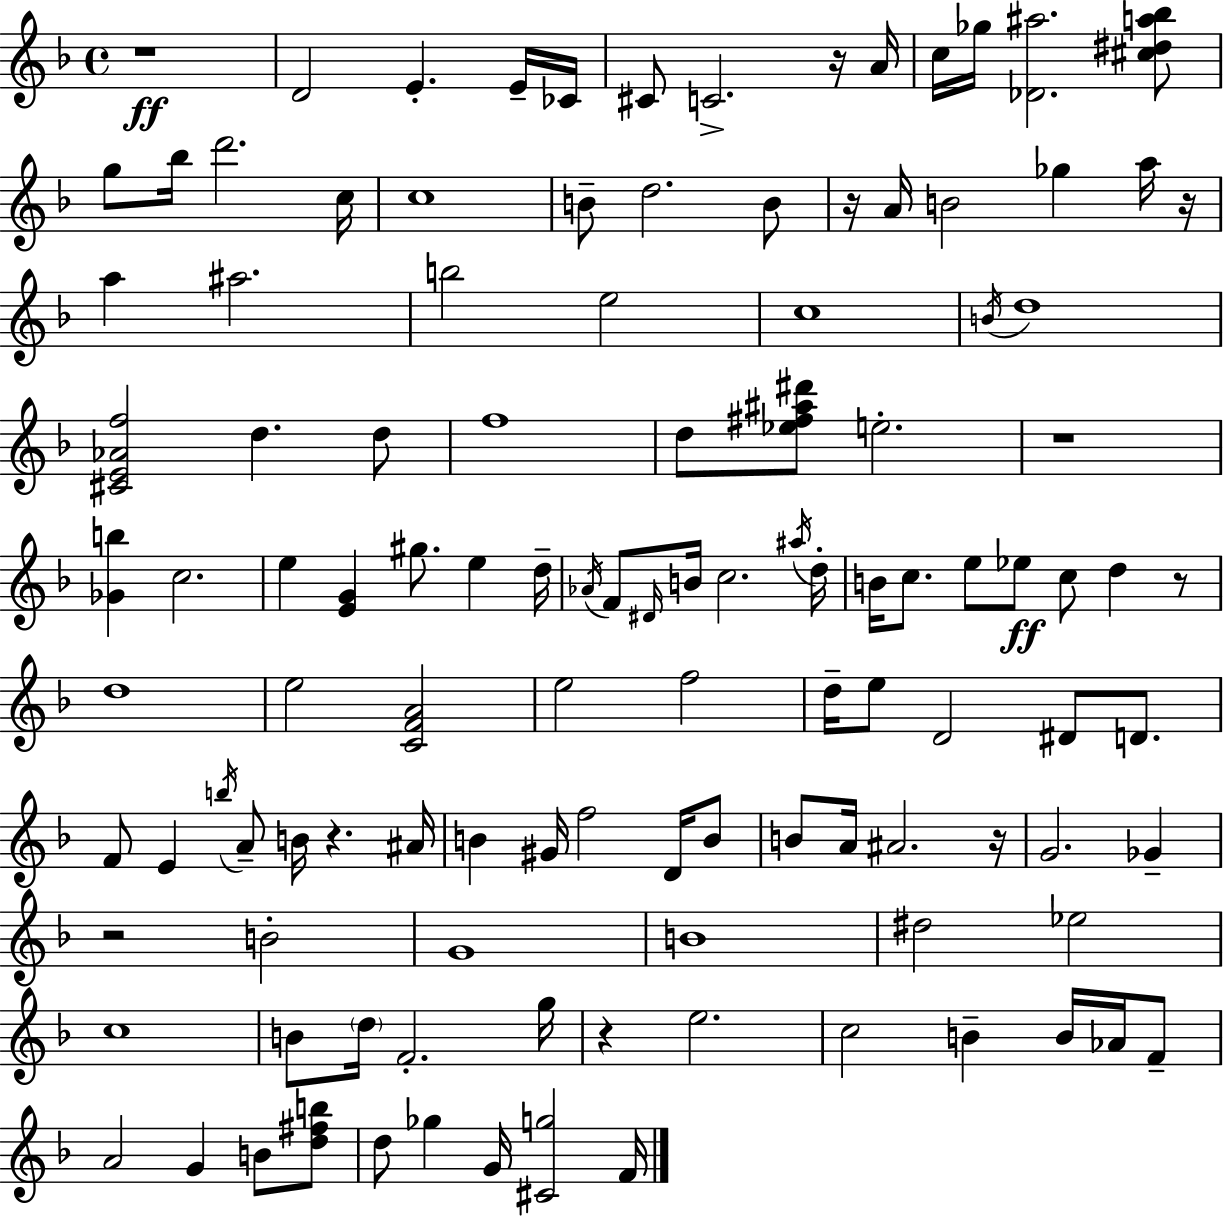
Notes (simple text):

R/w D4/h E4/q. E4/s Cb4/s C#4/e C4/h. R/s A4/s C5/s Gb5/s [Db4,A#5]/h. [C#5,D#5,A5,Bb5]/e G5/e Bb5/s D6/h. C5/s C5/w B4/e D5/h. B4/e R/s A4/s B4/h Gb5/q A5/s R/s A5/q A#5/h. B5/h E5/h C5/w {B4/s} D5/w [C#4,E4,Ab4,F5]/h D5/q. D5/e F5/w D5/e [Eb5,F#5,A#5,D#6]/e E5/h. R/w [Gb4,B5]/q C5/h. E5/q [E4,G4]/q G#5/e. E5/q D5/s {Ab4/s} F4/e {D#4/s} B4/s C5/h. {A#5/s} D5/s B4/s C5/e. E5/e Eb5/e C5/e D5/q R/e D5/w E5/h [C4,F4,A4]/h E5/h F5/h D5/s E5/e D4/h D#4/e D4/e. F4/e E4/q {B5/s} A4/e B4/s R/q. A#4/s B4/q G#4/s F5/h D4/s B4/e B4/e A4/s A#4/h. R/s G4/h. Gb4/q R/h B4/h G4/w B4/w D#5/h Eb5/h C5/w B4/e D5/s F4/h. G5/s R/q E5/h. C5/h B4/q B4/s Ab4/s F4/e A4/h G4/q B4/e [D5,F#5,B5]/e D5/e Gb5/q G4/s [C#4,G5]/h F4/s